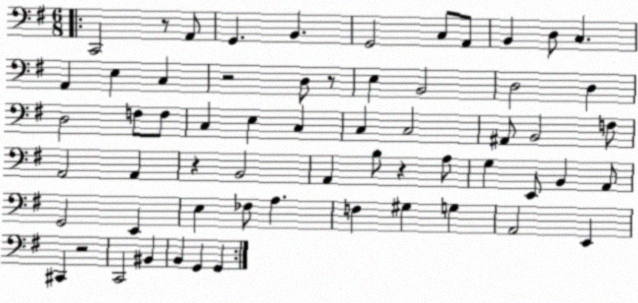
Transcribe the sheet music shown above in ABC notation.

X:1
T:
M:6/8
L:1/8
K:G clef=bass
|: C,,4 z A,, | G,,3 B,,3 | G,,4 C, A,, | B,,2 D, C,3 |
A,,2 E,2 C,2 | z4 D, z | E,2 B,,4 | D,4 D,2 |
D,4 =F, =F, | C,2 E,2 C,2 | C,2 C,4 | ^A,, B,,4 =F, |
A,,4 A,,2 | z2 B,,4 | A,,2 B, z2 A, | G,2 E,, B,,2 A,, |
G,,4 E,,2 | E,2 _F, A,3 | =F,2 ^G,2 =G,2 | A,,4 E,,2 |
^C,,2 z4 | C,,4 ^B,,2 | B,,2 G,,2 G,,2 :|